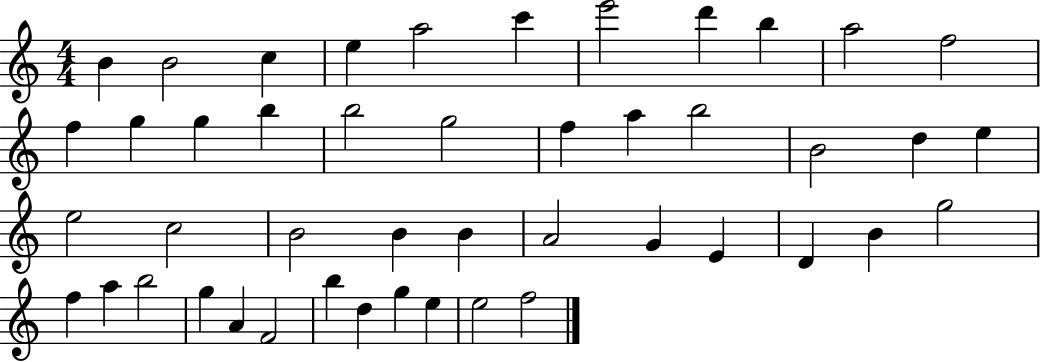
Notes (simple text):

B4/q B4/h C5/q E5/q A5/h C6/q E6/h D6/q B5/q A5/h F5/h F5/q G5/q G5/q B5/q B5/h G5/h F5/q A5/q B5/h B4/h D5/q E5/q E5/h C5/h B4/h B4/q B4/q A4/h G4/q E4/q D4/q B4/q G5/h F5/q A5/q B5/h G5/q A4/q F4/h B5/q D5/q G5/q E5/q E5/h F5/h